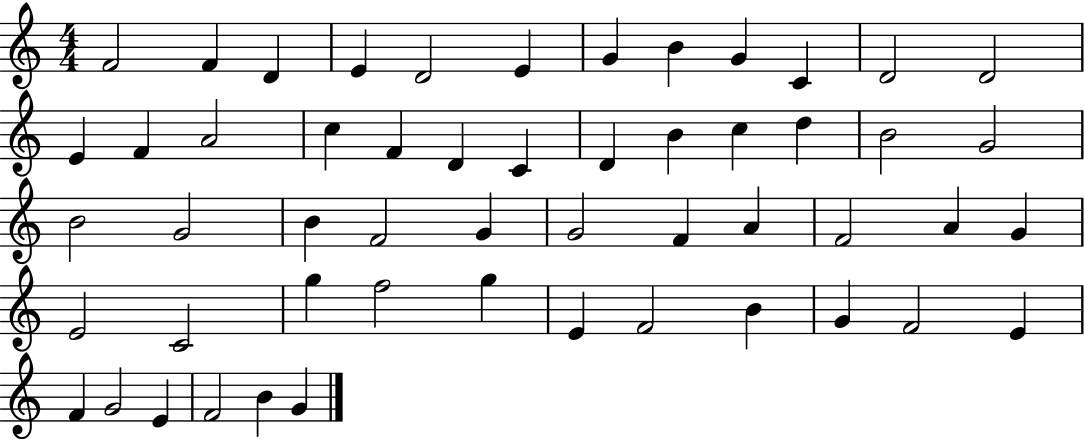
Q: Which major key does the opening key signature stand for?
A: C major